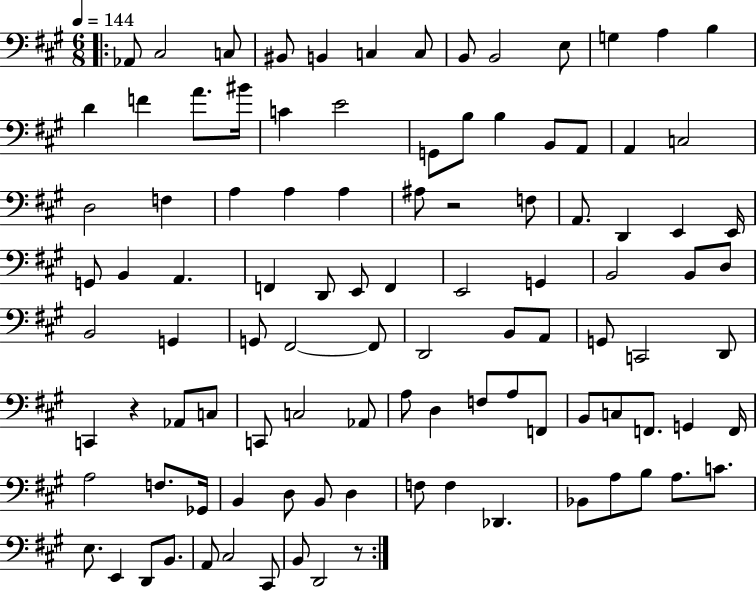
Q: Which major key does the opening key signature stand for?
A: A major